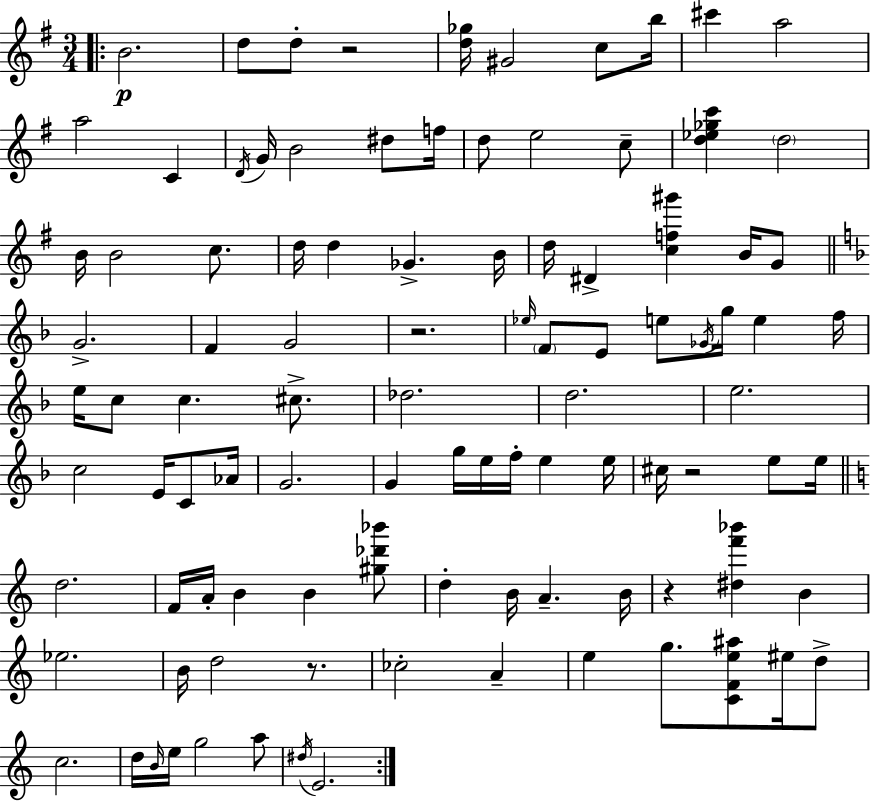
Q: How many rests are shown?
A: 5